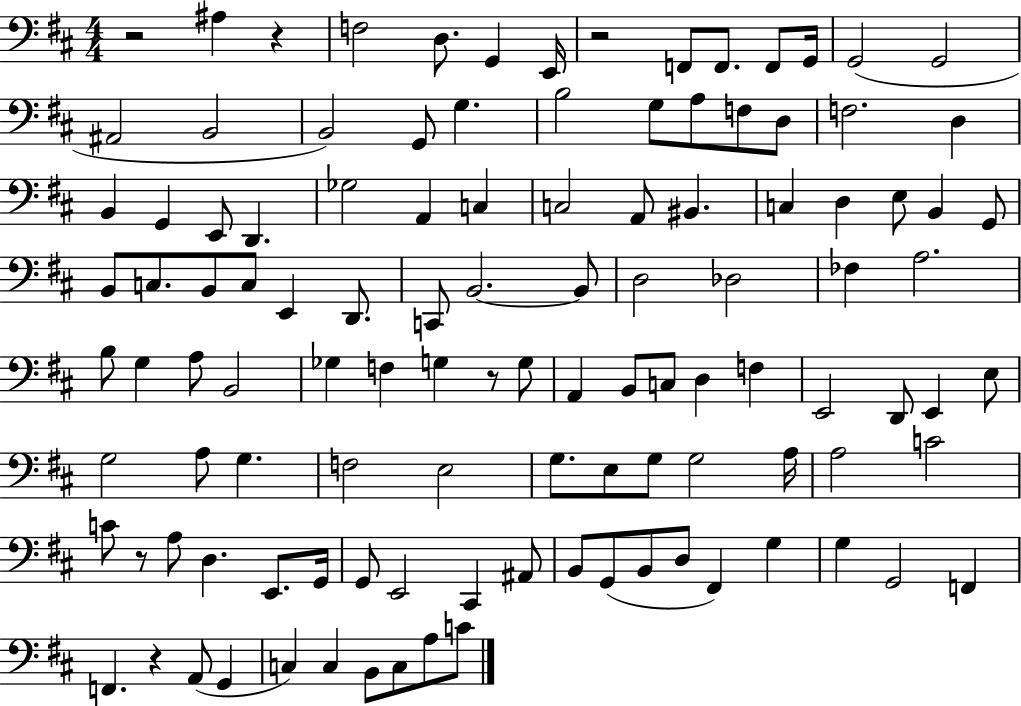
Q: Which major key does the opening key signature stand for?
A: D major